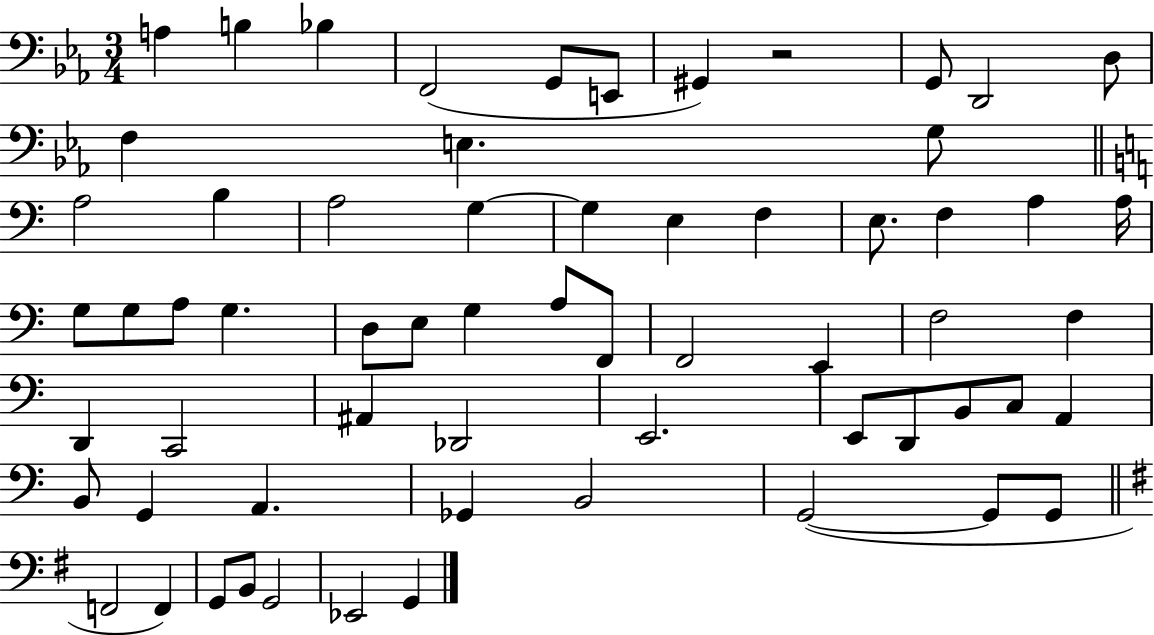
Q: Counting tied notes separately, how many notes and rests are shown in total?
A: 63